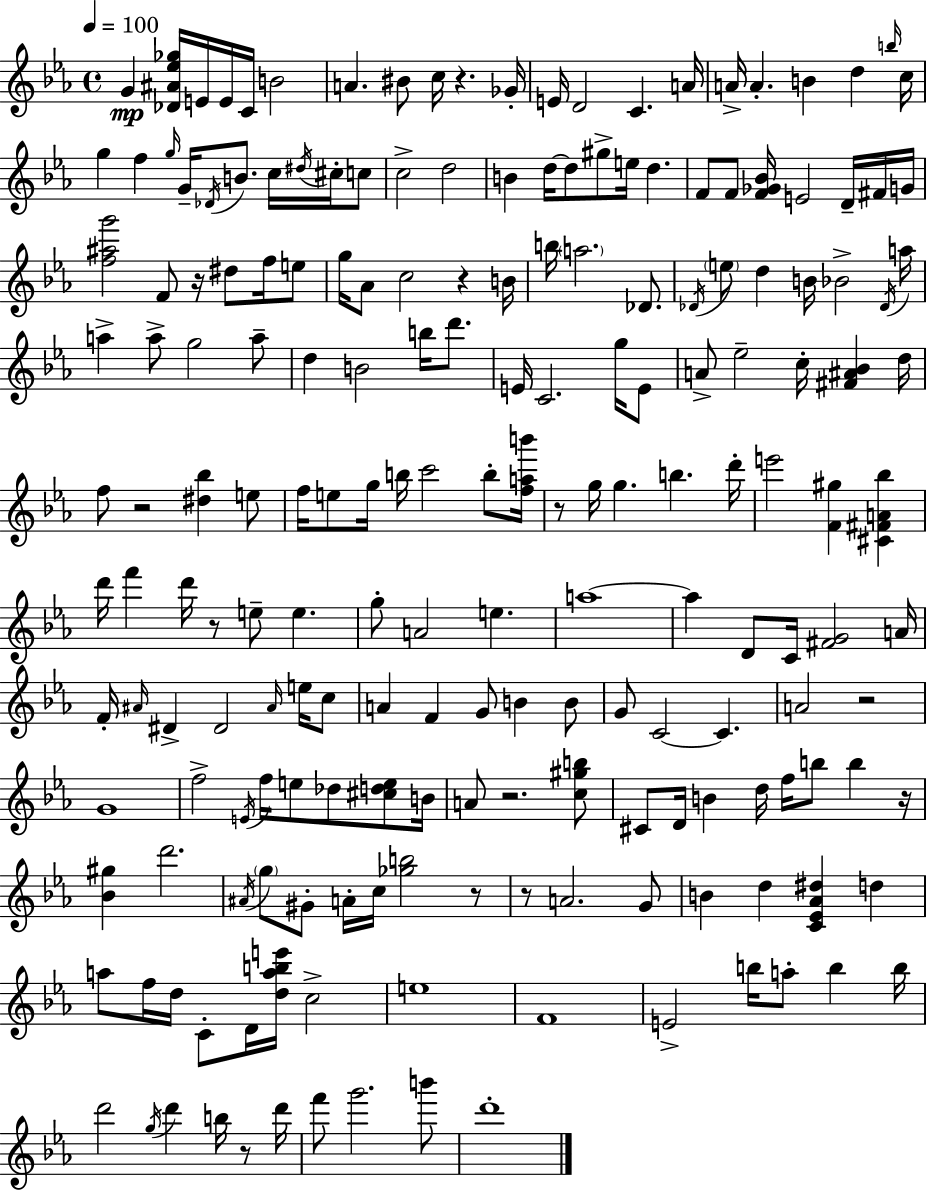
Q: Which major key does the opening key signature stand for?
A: Eb major